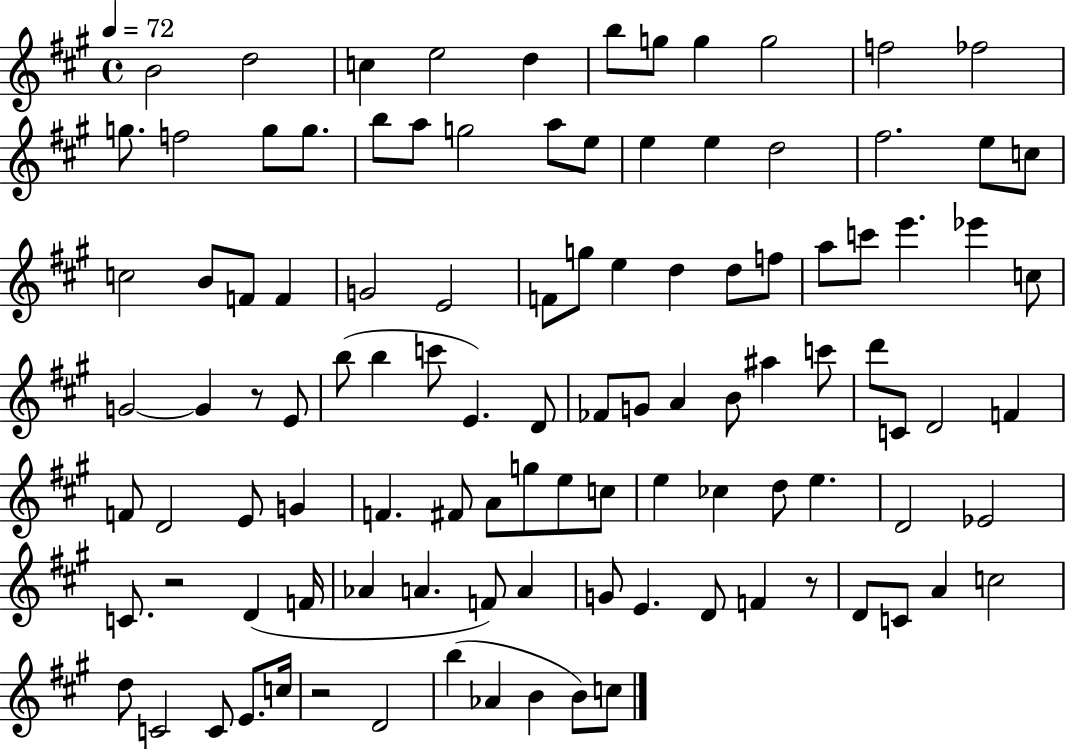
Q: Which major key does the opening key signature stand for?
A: A major